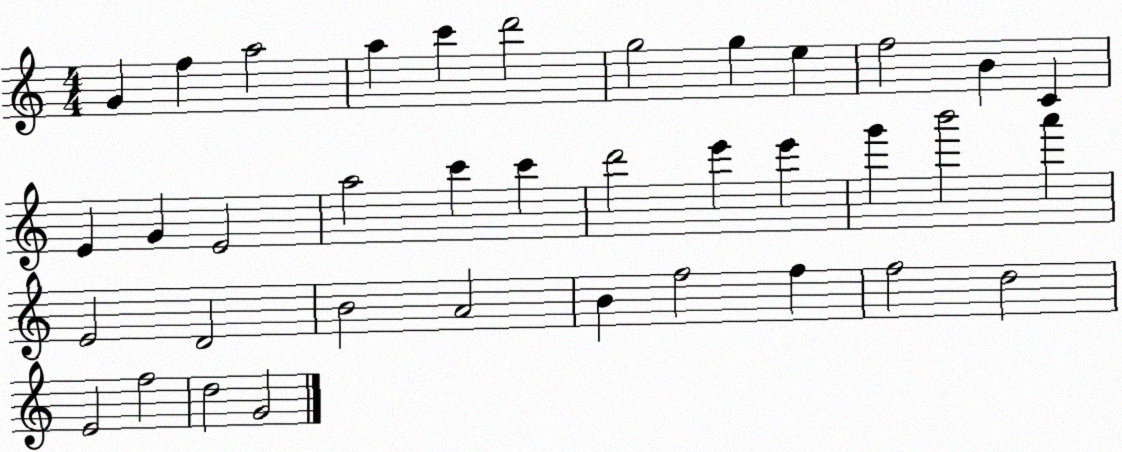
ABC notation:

X:1
T:
M:4/4
L:1/8
K:C
G2 f2 a4 | a2 c'2 d'4 | g4 g2 e2 | f4 B2 C2 |
E2 G2 E4 | a4 c'2 c'2 | d'4 e'2 e'2 | g'2 b'4 a'2 |
E4 D4 | B4 A4 | B2 f4 f2 | f4 d4 |
E4 f4 | d4 G4 |]